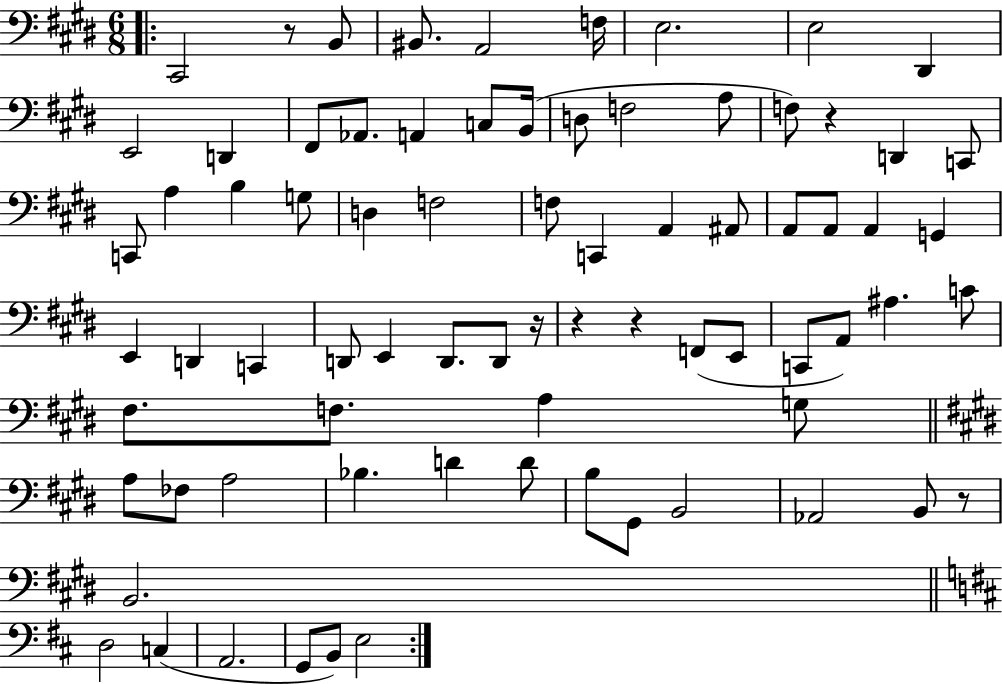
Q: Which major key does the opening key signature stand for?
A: E major